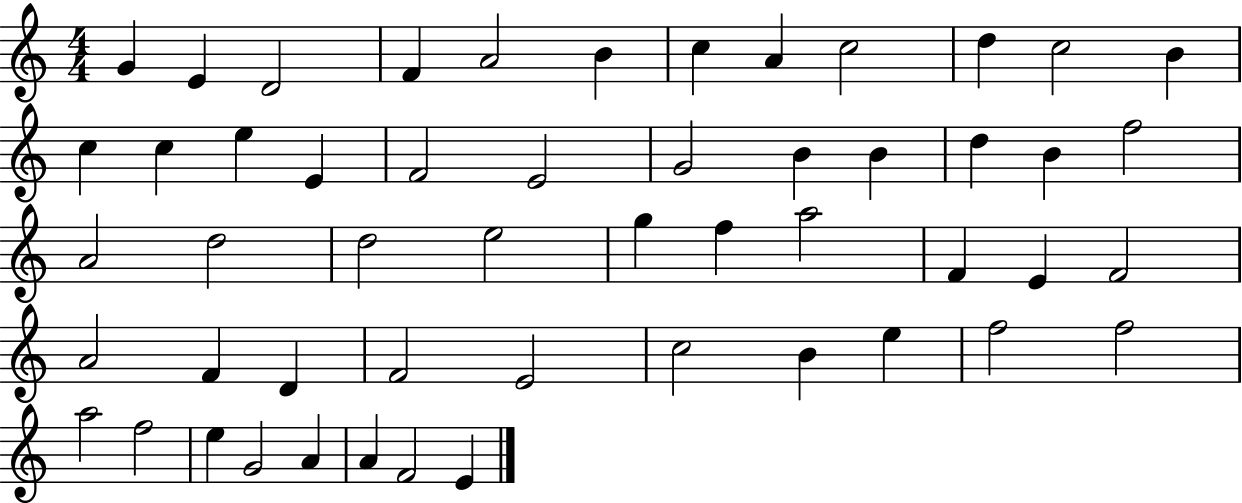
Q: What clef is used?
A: treble